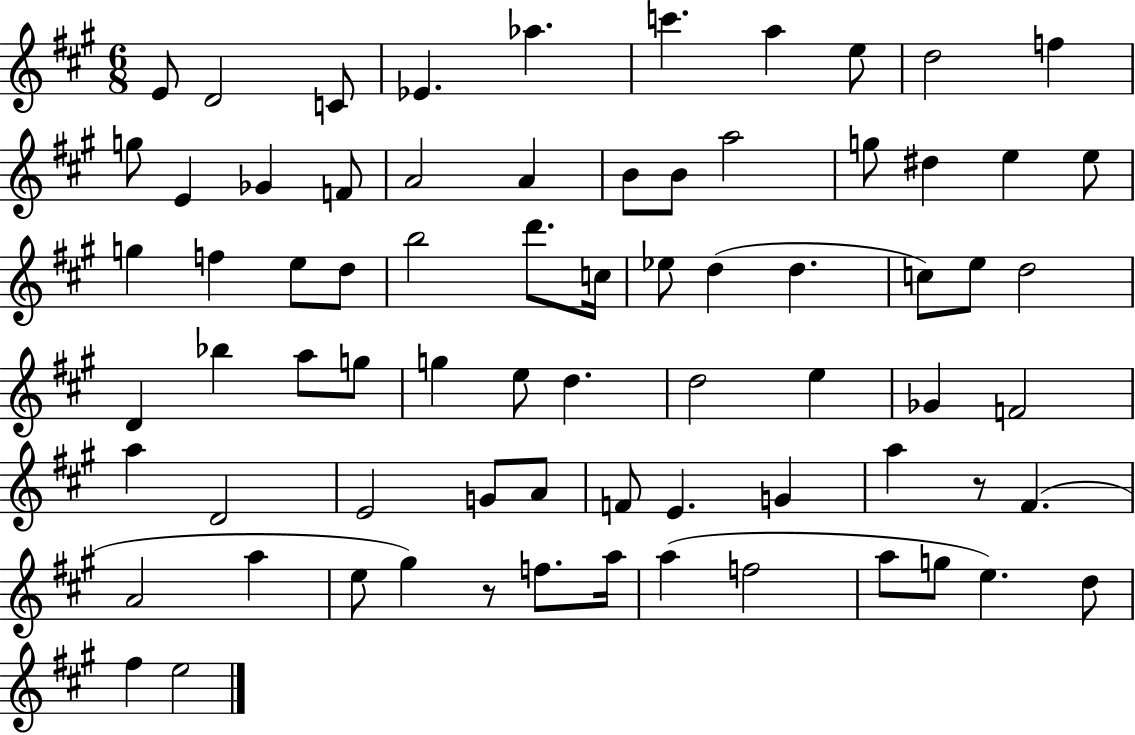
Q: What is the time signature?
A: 6/8